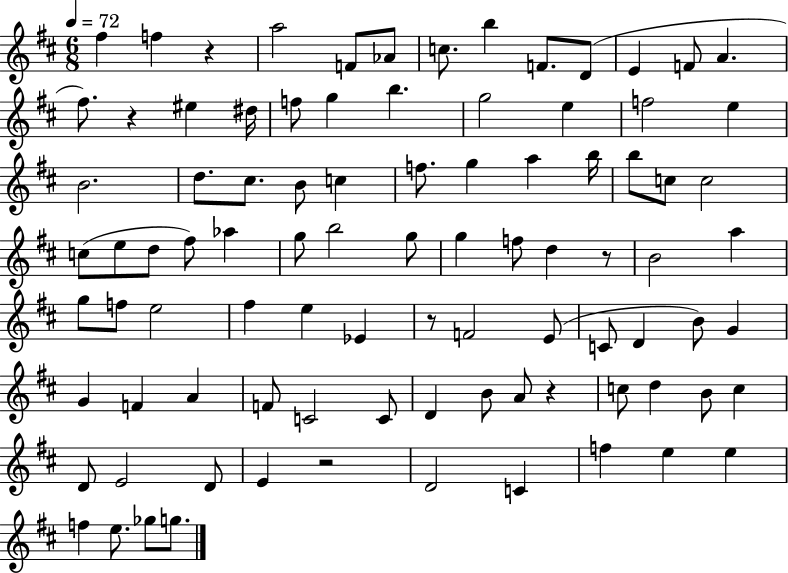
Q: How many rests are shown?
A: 6